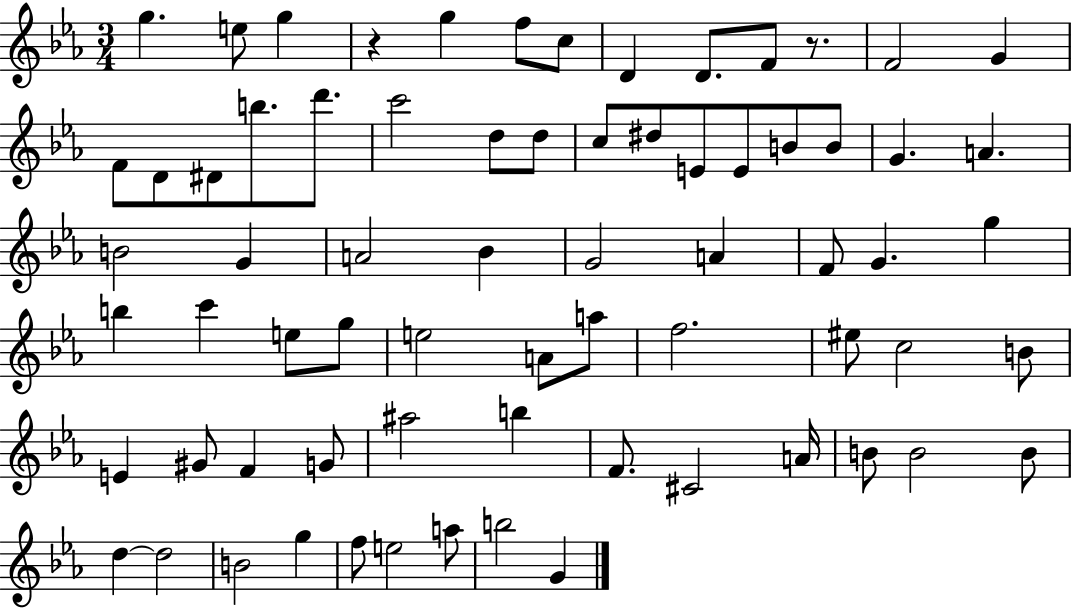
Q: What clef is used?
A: treble